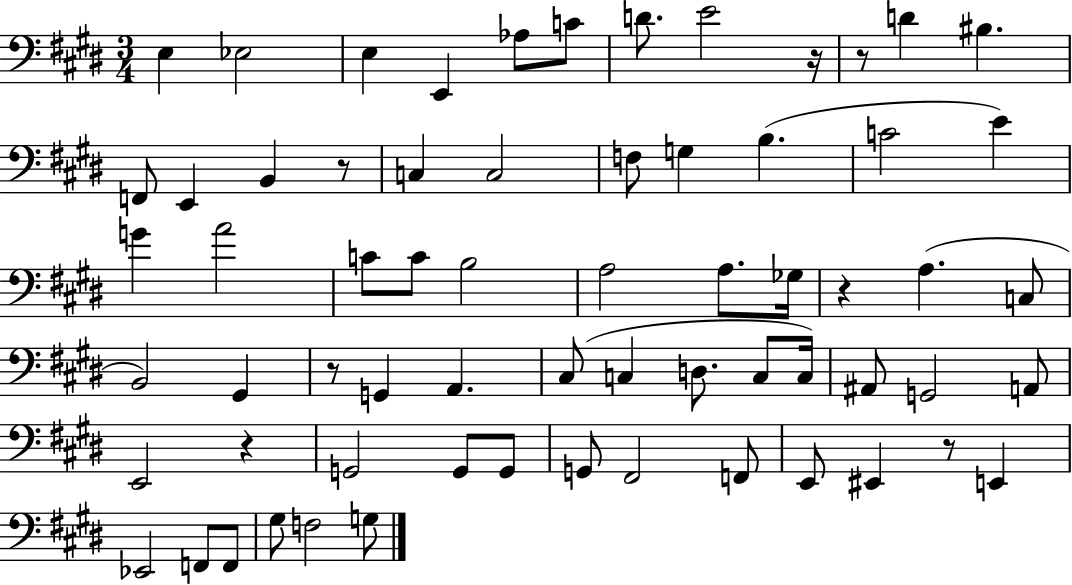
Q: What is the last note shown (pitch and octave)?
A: G3